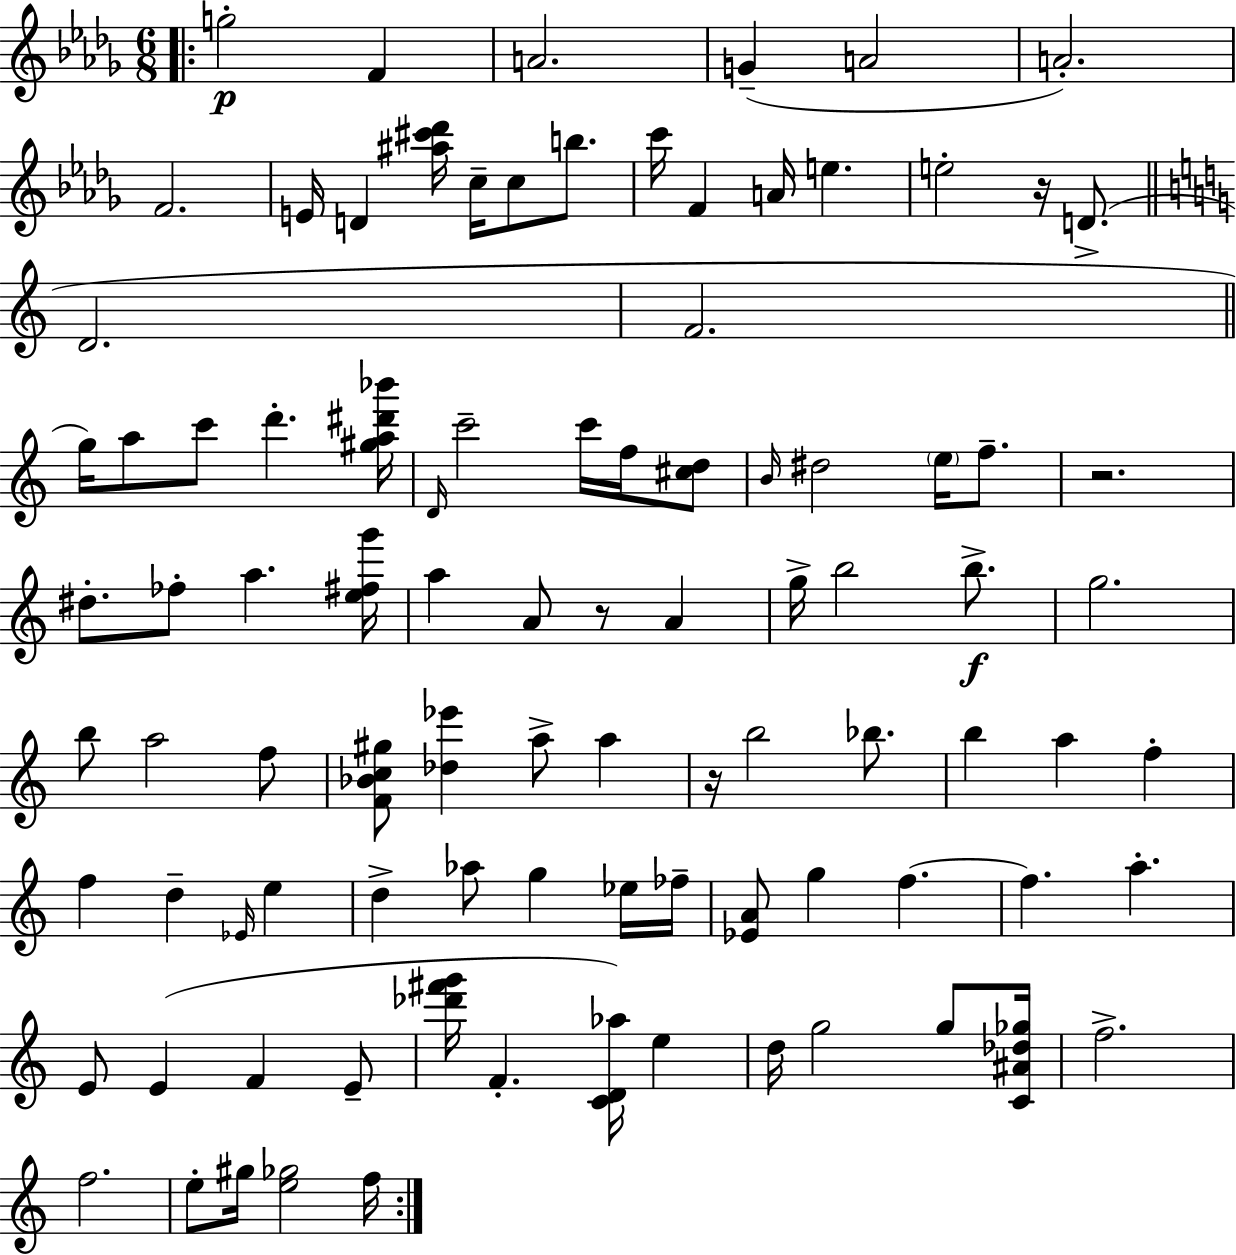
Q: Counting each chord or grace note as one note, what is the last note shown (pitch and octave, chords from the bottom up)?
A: F5